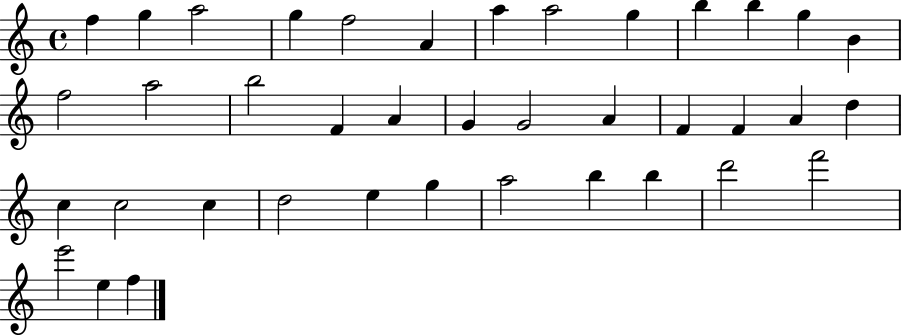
{
  \clef treble
  \time 4/4
  \defaultTimeSignature
  \key c \major
  f''4 g''4 a''2 | g''4 f''2 a'4 | a''4 a''2 g''4 | b''4 b''4 g''4 b'4 | \break f''2 a''2 | b''2 f'4 a'4 | g'4 g'2 a'4 | f'4 f'4 a'4 d''4 | \break c''4 c''2 c''4 | d''2 e''4 g''4 | a''2 b''4 b''4 | d'''2 f'''2 | \break e'''2 e''4 f''4 | \bar "|."
}